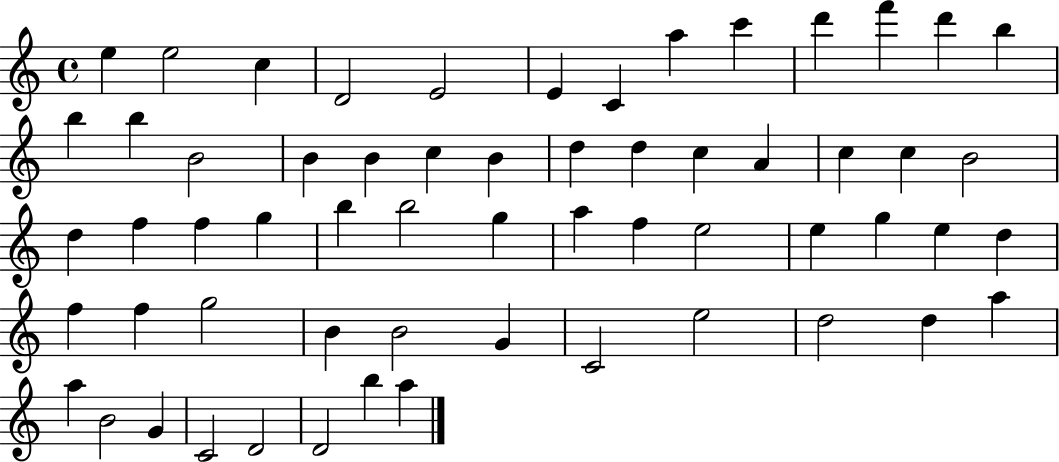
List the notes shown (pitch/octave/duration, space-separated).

E5/q E5/h C5/q D4/h E4/h E4/q C4/q A5/q C6/q D6/q F6/q D6/q B5/q B5/q B5/q B4/h B4/q B4/q C5/q B4/q D5/q D5/q C5/q A4/q C5/q C5/q B4/h D5/q F5/q F5/q G5/q B5/q B5/h G5/q A5/q F5/q E5/h E5/q G5/q E5/q D5/q F5/q F5/q G5/h B4/q B4/h G4/q C4/h E5/h D5/h D5/q A5/q A5/q B4/h G4/q C4/h D4/h D4/h B5/q A5/q